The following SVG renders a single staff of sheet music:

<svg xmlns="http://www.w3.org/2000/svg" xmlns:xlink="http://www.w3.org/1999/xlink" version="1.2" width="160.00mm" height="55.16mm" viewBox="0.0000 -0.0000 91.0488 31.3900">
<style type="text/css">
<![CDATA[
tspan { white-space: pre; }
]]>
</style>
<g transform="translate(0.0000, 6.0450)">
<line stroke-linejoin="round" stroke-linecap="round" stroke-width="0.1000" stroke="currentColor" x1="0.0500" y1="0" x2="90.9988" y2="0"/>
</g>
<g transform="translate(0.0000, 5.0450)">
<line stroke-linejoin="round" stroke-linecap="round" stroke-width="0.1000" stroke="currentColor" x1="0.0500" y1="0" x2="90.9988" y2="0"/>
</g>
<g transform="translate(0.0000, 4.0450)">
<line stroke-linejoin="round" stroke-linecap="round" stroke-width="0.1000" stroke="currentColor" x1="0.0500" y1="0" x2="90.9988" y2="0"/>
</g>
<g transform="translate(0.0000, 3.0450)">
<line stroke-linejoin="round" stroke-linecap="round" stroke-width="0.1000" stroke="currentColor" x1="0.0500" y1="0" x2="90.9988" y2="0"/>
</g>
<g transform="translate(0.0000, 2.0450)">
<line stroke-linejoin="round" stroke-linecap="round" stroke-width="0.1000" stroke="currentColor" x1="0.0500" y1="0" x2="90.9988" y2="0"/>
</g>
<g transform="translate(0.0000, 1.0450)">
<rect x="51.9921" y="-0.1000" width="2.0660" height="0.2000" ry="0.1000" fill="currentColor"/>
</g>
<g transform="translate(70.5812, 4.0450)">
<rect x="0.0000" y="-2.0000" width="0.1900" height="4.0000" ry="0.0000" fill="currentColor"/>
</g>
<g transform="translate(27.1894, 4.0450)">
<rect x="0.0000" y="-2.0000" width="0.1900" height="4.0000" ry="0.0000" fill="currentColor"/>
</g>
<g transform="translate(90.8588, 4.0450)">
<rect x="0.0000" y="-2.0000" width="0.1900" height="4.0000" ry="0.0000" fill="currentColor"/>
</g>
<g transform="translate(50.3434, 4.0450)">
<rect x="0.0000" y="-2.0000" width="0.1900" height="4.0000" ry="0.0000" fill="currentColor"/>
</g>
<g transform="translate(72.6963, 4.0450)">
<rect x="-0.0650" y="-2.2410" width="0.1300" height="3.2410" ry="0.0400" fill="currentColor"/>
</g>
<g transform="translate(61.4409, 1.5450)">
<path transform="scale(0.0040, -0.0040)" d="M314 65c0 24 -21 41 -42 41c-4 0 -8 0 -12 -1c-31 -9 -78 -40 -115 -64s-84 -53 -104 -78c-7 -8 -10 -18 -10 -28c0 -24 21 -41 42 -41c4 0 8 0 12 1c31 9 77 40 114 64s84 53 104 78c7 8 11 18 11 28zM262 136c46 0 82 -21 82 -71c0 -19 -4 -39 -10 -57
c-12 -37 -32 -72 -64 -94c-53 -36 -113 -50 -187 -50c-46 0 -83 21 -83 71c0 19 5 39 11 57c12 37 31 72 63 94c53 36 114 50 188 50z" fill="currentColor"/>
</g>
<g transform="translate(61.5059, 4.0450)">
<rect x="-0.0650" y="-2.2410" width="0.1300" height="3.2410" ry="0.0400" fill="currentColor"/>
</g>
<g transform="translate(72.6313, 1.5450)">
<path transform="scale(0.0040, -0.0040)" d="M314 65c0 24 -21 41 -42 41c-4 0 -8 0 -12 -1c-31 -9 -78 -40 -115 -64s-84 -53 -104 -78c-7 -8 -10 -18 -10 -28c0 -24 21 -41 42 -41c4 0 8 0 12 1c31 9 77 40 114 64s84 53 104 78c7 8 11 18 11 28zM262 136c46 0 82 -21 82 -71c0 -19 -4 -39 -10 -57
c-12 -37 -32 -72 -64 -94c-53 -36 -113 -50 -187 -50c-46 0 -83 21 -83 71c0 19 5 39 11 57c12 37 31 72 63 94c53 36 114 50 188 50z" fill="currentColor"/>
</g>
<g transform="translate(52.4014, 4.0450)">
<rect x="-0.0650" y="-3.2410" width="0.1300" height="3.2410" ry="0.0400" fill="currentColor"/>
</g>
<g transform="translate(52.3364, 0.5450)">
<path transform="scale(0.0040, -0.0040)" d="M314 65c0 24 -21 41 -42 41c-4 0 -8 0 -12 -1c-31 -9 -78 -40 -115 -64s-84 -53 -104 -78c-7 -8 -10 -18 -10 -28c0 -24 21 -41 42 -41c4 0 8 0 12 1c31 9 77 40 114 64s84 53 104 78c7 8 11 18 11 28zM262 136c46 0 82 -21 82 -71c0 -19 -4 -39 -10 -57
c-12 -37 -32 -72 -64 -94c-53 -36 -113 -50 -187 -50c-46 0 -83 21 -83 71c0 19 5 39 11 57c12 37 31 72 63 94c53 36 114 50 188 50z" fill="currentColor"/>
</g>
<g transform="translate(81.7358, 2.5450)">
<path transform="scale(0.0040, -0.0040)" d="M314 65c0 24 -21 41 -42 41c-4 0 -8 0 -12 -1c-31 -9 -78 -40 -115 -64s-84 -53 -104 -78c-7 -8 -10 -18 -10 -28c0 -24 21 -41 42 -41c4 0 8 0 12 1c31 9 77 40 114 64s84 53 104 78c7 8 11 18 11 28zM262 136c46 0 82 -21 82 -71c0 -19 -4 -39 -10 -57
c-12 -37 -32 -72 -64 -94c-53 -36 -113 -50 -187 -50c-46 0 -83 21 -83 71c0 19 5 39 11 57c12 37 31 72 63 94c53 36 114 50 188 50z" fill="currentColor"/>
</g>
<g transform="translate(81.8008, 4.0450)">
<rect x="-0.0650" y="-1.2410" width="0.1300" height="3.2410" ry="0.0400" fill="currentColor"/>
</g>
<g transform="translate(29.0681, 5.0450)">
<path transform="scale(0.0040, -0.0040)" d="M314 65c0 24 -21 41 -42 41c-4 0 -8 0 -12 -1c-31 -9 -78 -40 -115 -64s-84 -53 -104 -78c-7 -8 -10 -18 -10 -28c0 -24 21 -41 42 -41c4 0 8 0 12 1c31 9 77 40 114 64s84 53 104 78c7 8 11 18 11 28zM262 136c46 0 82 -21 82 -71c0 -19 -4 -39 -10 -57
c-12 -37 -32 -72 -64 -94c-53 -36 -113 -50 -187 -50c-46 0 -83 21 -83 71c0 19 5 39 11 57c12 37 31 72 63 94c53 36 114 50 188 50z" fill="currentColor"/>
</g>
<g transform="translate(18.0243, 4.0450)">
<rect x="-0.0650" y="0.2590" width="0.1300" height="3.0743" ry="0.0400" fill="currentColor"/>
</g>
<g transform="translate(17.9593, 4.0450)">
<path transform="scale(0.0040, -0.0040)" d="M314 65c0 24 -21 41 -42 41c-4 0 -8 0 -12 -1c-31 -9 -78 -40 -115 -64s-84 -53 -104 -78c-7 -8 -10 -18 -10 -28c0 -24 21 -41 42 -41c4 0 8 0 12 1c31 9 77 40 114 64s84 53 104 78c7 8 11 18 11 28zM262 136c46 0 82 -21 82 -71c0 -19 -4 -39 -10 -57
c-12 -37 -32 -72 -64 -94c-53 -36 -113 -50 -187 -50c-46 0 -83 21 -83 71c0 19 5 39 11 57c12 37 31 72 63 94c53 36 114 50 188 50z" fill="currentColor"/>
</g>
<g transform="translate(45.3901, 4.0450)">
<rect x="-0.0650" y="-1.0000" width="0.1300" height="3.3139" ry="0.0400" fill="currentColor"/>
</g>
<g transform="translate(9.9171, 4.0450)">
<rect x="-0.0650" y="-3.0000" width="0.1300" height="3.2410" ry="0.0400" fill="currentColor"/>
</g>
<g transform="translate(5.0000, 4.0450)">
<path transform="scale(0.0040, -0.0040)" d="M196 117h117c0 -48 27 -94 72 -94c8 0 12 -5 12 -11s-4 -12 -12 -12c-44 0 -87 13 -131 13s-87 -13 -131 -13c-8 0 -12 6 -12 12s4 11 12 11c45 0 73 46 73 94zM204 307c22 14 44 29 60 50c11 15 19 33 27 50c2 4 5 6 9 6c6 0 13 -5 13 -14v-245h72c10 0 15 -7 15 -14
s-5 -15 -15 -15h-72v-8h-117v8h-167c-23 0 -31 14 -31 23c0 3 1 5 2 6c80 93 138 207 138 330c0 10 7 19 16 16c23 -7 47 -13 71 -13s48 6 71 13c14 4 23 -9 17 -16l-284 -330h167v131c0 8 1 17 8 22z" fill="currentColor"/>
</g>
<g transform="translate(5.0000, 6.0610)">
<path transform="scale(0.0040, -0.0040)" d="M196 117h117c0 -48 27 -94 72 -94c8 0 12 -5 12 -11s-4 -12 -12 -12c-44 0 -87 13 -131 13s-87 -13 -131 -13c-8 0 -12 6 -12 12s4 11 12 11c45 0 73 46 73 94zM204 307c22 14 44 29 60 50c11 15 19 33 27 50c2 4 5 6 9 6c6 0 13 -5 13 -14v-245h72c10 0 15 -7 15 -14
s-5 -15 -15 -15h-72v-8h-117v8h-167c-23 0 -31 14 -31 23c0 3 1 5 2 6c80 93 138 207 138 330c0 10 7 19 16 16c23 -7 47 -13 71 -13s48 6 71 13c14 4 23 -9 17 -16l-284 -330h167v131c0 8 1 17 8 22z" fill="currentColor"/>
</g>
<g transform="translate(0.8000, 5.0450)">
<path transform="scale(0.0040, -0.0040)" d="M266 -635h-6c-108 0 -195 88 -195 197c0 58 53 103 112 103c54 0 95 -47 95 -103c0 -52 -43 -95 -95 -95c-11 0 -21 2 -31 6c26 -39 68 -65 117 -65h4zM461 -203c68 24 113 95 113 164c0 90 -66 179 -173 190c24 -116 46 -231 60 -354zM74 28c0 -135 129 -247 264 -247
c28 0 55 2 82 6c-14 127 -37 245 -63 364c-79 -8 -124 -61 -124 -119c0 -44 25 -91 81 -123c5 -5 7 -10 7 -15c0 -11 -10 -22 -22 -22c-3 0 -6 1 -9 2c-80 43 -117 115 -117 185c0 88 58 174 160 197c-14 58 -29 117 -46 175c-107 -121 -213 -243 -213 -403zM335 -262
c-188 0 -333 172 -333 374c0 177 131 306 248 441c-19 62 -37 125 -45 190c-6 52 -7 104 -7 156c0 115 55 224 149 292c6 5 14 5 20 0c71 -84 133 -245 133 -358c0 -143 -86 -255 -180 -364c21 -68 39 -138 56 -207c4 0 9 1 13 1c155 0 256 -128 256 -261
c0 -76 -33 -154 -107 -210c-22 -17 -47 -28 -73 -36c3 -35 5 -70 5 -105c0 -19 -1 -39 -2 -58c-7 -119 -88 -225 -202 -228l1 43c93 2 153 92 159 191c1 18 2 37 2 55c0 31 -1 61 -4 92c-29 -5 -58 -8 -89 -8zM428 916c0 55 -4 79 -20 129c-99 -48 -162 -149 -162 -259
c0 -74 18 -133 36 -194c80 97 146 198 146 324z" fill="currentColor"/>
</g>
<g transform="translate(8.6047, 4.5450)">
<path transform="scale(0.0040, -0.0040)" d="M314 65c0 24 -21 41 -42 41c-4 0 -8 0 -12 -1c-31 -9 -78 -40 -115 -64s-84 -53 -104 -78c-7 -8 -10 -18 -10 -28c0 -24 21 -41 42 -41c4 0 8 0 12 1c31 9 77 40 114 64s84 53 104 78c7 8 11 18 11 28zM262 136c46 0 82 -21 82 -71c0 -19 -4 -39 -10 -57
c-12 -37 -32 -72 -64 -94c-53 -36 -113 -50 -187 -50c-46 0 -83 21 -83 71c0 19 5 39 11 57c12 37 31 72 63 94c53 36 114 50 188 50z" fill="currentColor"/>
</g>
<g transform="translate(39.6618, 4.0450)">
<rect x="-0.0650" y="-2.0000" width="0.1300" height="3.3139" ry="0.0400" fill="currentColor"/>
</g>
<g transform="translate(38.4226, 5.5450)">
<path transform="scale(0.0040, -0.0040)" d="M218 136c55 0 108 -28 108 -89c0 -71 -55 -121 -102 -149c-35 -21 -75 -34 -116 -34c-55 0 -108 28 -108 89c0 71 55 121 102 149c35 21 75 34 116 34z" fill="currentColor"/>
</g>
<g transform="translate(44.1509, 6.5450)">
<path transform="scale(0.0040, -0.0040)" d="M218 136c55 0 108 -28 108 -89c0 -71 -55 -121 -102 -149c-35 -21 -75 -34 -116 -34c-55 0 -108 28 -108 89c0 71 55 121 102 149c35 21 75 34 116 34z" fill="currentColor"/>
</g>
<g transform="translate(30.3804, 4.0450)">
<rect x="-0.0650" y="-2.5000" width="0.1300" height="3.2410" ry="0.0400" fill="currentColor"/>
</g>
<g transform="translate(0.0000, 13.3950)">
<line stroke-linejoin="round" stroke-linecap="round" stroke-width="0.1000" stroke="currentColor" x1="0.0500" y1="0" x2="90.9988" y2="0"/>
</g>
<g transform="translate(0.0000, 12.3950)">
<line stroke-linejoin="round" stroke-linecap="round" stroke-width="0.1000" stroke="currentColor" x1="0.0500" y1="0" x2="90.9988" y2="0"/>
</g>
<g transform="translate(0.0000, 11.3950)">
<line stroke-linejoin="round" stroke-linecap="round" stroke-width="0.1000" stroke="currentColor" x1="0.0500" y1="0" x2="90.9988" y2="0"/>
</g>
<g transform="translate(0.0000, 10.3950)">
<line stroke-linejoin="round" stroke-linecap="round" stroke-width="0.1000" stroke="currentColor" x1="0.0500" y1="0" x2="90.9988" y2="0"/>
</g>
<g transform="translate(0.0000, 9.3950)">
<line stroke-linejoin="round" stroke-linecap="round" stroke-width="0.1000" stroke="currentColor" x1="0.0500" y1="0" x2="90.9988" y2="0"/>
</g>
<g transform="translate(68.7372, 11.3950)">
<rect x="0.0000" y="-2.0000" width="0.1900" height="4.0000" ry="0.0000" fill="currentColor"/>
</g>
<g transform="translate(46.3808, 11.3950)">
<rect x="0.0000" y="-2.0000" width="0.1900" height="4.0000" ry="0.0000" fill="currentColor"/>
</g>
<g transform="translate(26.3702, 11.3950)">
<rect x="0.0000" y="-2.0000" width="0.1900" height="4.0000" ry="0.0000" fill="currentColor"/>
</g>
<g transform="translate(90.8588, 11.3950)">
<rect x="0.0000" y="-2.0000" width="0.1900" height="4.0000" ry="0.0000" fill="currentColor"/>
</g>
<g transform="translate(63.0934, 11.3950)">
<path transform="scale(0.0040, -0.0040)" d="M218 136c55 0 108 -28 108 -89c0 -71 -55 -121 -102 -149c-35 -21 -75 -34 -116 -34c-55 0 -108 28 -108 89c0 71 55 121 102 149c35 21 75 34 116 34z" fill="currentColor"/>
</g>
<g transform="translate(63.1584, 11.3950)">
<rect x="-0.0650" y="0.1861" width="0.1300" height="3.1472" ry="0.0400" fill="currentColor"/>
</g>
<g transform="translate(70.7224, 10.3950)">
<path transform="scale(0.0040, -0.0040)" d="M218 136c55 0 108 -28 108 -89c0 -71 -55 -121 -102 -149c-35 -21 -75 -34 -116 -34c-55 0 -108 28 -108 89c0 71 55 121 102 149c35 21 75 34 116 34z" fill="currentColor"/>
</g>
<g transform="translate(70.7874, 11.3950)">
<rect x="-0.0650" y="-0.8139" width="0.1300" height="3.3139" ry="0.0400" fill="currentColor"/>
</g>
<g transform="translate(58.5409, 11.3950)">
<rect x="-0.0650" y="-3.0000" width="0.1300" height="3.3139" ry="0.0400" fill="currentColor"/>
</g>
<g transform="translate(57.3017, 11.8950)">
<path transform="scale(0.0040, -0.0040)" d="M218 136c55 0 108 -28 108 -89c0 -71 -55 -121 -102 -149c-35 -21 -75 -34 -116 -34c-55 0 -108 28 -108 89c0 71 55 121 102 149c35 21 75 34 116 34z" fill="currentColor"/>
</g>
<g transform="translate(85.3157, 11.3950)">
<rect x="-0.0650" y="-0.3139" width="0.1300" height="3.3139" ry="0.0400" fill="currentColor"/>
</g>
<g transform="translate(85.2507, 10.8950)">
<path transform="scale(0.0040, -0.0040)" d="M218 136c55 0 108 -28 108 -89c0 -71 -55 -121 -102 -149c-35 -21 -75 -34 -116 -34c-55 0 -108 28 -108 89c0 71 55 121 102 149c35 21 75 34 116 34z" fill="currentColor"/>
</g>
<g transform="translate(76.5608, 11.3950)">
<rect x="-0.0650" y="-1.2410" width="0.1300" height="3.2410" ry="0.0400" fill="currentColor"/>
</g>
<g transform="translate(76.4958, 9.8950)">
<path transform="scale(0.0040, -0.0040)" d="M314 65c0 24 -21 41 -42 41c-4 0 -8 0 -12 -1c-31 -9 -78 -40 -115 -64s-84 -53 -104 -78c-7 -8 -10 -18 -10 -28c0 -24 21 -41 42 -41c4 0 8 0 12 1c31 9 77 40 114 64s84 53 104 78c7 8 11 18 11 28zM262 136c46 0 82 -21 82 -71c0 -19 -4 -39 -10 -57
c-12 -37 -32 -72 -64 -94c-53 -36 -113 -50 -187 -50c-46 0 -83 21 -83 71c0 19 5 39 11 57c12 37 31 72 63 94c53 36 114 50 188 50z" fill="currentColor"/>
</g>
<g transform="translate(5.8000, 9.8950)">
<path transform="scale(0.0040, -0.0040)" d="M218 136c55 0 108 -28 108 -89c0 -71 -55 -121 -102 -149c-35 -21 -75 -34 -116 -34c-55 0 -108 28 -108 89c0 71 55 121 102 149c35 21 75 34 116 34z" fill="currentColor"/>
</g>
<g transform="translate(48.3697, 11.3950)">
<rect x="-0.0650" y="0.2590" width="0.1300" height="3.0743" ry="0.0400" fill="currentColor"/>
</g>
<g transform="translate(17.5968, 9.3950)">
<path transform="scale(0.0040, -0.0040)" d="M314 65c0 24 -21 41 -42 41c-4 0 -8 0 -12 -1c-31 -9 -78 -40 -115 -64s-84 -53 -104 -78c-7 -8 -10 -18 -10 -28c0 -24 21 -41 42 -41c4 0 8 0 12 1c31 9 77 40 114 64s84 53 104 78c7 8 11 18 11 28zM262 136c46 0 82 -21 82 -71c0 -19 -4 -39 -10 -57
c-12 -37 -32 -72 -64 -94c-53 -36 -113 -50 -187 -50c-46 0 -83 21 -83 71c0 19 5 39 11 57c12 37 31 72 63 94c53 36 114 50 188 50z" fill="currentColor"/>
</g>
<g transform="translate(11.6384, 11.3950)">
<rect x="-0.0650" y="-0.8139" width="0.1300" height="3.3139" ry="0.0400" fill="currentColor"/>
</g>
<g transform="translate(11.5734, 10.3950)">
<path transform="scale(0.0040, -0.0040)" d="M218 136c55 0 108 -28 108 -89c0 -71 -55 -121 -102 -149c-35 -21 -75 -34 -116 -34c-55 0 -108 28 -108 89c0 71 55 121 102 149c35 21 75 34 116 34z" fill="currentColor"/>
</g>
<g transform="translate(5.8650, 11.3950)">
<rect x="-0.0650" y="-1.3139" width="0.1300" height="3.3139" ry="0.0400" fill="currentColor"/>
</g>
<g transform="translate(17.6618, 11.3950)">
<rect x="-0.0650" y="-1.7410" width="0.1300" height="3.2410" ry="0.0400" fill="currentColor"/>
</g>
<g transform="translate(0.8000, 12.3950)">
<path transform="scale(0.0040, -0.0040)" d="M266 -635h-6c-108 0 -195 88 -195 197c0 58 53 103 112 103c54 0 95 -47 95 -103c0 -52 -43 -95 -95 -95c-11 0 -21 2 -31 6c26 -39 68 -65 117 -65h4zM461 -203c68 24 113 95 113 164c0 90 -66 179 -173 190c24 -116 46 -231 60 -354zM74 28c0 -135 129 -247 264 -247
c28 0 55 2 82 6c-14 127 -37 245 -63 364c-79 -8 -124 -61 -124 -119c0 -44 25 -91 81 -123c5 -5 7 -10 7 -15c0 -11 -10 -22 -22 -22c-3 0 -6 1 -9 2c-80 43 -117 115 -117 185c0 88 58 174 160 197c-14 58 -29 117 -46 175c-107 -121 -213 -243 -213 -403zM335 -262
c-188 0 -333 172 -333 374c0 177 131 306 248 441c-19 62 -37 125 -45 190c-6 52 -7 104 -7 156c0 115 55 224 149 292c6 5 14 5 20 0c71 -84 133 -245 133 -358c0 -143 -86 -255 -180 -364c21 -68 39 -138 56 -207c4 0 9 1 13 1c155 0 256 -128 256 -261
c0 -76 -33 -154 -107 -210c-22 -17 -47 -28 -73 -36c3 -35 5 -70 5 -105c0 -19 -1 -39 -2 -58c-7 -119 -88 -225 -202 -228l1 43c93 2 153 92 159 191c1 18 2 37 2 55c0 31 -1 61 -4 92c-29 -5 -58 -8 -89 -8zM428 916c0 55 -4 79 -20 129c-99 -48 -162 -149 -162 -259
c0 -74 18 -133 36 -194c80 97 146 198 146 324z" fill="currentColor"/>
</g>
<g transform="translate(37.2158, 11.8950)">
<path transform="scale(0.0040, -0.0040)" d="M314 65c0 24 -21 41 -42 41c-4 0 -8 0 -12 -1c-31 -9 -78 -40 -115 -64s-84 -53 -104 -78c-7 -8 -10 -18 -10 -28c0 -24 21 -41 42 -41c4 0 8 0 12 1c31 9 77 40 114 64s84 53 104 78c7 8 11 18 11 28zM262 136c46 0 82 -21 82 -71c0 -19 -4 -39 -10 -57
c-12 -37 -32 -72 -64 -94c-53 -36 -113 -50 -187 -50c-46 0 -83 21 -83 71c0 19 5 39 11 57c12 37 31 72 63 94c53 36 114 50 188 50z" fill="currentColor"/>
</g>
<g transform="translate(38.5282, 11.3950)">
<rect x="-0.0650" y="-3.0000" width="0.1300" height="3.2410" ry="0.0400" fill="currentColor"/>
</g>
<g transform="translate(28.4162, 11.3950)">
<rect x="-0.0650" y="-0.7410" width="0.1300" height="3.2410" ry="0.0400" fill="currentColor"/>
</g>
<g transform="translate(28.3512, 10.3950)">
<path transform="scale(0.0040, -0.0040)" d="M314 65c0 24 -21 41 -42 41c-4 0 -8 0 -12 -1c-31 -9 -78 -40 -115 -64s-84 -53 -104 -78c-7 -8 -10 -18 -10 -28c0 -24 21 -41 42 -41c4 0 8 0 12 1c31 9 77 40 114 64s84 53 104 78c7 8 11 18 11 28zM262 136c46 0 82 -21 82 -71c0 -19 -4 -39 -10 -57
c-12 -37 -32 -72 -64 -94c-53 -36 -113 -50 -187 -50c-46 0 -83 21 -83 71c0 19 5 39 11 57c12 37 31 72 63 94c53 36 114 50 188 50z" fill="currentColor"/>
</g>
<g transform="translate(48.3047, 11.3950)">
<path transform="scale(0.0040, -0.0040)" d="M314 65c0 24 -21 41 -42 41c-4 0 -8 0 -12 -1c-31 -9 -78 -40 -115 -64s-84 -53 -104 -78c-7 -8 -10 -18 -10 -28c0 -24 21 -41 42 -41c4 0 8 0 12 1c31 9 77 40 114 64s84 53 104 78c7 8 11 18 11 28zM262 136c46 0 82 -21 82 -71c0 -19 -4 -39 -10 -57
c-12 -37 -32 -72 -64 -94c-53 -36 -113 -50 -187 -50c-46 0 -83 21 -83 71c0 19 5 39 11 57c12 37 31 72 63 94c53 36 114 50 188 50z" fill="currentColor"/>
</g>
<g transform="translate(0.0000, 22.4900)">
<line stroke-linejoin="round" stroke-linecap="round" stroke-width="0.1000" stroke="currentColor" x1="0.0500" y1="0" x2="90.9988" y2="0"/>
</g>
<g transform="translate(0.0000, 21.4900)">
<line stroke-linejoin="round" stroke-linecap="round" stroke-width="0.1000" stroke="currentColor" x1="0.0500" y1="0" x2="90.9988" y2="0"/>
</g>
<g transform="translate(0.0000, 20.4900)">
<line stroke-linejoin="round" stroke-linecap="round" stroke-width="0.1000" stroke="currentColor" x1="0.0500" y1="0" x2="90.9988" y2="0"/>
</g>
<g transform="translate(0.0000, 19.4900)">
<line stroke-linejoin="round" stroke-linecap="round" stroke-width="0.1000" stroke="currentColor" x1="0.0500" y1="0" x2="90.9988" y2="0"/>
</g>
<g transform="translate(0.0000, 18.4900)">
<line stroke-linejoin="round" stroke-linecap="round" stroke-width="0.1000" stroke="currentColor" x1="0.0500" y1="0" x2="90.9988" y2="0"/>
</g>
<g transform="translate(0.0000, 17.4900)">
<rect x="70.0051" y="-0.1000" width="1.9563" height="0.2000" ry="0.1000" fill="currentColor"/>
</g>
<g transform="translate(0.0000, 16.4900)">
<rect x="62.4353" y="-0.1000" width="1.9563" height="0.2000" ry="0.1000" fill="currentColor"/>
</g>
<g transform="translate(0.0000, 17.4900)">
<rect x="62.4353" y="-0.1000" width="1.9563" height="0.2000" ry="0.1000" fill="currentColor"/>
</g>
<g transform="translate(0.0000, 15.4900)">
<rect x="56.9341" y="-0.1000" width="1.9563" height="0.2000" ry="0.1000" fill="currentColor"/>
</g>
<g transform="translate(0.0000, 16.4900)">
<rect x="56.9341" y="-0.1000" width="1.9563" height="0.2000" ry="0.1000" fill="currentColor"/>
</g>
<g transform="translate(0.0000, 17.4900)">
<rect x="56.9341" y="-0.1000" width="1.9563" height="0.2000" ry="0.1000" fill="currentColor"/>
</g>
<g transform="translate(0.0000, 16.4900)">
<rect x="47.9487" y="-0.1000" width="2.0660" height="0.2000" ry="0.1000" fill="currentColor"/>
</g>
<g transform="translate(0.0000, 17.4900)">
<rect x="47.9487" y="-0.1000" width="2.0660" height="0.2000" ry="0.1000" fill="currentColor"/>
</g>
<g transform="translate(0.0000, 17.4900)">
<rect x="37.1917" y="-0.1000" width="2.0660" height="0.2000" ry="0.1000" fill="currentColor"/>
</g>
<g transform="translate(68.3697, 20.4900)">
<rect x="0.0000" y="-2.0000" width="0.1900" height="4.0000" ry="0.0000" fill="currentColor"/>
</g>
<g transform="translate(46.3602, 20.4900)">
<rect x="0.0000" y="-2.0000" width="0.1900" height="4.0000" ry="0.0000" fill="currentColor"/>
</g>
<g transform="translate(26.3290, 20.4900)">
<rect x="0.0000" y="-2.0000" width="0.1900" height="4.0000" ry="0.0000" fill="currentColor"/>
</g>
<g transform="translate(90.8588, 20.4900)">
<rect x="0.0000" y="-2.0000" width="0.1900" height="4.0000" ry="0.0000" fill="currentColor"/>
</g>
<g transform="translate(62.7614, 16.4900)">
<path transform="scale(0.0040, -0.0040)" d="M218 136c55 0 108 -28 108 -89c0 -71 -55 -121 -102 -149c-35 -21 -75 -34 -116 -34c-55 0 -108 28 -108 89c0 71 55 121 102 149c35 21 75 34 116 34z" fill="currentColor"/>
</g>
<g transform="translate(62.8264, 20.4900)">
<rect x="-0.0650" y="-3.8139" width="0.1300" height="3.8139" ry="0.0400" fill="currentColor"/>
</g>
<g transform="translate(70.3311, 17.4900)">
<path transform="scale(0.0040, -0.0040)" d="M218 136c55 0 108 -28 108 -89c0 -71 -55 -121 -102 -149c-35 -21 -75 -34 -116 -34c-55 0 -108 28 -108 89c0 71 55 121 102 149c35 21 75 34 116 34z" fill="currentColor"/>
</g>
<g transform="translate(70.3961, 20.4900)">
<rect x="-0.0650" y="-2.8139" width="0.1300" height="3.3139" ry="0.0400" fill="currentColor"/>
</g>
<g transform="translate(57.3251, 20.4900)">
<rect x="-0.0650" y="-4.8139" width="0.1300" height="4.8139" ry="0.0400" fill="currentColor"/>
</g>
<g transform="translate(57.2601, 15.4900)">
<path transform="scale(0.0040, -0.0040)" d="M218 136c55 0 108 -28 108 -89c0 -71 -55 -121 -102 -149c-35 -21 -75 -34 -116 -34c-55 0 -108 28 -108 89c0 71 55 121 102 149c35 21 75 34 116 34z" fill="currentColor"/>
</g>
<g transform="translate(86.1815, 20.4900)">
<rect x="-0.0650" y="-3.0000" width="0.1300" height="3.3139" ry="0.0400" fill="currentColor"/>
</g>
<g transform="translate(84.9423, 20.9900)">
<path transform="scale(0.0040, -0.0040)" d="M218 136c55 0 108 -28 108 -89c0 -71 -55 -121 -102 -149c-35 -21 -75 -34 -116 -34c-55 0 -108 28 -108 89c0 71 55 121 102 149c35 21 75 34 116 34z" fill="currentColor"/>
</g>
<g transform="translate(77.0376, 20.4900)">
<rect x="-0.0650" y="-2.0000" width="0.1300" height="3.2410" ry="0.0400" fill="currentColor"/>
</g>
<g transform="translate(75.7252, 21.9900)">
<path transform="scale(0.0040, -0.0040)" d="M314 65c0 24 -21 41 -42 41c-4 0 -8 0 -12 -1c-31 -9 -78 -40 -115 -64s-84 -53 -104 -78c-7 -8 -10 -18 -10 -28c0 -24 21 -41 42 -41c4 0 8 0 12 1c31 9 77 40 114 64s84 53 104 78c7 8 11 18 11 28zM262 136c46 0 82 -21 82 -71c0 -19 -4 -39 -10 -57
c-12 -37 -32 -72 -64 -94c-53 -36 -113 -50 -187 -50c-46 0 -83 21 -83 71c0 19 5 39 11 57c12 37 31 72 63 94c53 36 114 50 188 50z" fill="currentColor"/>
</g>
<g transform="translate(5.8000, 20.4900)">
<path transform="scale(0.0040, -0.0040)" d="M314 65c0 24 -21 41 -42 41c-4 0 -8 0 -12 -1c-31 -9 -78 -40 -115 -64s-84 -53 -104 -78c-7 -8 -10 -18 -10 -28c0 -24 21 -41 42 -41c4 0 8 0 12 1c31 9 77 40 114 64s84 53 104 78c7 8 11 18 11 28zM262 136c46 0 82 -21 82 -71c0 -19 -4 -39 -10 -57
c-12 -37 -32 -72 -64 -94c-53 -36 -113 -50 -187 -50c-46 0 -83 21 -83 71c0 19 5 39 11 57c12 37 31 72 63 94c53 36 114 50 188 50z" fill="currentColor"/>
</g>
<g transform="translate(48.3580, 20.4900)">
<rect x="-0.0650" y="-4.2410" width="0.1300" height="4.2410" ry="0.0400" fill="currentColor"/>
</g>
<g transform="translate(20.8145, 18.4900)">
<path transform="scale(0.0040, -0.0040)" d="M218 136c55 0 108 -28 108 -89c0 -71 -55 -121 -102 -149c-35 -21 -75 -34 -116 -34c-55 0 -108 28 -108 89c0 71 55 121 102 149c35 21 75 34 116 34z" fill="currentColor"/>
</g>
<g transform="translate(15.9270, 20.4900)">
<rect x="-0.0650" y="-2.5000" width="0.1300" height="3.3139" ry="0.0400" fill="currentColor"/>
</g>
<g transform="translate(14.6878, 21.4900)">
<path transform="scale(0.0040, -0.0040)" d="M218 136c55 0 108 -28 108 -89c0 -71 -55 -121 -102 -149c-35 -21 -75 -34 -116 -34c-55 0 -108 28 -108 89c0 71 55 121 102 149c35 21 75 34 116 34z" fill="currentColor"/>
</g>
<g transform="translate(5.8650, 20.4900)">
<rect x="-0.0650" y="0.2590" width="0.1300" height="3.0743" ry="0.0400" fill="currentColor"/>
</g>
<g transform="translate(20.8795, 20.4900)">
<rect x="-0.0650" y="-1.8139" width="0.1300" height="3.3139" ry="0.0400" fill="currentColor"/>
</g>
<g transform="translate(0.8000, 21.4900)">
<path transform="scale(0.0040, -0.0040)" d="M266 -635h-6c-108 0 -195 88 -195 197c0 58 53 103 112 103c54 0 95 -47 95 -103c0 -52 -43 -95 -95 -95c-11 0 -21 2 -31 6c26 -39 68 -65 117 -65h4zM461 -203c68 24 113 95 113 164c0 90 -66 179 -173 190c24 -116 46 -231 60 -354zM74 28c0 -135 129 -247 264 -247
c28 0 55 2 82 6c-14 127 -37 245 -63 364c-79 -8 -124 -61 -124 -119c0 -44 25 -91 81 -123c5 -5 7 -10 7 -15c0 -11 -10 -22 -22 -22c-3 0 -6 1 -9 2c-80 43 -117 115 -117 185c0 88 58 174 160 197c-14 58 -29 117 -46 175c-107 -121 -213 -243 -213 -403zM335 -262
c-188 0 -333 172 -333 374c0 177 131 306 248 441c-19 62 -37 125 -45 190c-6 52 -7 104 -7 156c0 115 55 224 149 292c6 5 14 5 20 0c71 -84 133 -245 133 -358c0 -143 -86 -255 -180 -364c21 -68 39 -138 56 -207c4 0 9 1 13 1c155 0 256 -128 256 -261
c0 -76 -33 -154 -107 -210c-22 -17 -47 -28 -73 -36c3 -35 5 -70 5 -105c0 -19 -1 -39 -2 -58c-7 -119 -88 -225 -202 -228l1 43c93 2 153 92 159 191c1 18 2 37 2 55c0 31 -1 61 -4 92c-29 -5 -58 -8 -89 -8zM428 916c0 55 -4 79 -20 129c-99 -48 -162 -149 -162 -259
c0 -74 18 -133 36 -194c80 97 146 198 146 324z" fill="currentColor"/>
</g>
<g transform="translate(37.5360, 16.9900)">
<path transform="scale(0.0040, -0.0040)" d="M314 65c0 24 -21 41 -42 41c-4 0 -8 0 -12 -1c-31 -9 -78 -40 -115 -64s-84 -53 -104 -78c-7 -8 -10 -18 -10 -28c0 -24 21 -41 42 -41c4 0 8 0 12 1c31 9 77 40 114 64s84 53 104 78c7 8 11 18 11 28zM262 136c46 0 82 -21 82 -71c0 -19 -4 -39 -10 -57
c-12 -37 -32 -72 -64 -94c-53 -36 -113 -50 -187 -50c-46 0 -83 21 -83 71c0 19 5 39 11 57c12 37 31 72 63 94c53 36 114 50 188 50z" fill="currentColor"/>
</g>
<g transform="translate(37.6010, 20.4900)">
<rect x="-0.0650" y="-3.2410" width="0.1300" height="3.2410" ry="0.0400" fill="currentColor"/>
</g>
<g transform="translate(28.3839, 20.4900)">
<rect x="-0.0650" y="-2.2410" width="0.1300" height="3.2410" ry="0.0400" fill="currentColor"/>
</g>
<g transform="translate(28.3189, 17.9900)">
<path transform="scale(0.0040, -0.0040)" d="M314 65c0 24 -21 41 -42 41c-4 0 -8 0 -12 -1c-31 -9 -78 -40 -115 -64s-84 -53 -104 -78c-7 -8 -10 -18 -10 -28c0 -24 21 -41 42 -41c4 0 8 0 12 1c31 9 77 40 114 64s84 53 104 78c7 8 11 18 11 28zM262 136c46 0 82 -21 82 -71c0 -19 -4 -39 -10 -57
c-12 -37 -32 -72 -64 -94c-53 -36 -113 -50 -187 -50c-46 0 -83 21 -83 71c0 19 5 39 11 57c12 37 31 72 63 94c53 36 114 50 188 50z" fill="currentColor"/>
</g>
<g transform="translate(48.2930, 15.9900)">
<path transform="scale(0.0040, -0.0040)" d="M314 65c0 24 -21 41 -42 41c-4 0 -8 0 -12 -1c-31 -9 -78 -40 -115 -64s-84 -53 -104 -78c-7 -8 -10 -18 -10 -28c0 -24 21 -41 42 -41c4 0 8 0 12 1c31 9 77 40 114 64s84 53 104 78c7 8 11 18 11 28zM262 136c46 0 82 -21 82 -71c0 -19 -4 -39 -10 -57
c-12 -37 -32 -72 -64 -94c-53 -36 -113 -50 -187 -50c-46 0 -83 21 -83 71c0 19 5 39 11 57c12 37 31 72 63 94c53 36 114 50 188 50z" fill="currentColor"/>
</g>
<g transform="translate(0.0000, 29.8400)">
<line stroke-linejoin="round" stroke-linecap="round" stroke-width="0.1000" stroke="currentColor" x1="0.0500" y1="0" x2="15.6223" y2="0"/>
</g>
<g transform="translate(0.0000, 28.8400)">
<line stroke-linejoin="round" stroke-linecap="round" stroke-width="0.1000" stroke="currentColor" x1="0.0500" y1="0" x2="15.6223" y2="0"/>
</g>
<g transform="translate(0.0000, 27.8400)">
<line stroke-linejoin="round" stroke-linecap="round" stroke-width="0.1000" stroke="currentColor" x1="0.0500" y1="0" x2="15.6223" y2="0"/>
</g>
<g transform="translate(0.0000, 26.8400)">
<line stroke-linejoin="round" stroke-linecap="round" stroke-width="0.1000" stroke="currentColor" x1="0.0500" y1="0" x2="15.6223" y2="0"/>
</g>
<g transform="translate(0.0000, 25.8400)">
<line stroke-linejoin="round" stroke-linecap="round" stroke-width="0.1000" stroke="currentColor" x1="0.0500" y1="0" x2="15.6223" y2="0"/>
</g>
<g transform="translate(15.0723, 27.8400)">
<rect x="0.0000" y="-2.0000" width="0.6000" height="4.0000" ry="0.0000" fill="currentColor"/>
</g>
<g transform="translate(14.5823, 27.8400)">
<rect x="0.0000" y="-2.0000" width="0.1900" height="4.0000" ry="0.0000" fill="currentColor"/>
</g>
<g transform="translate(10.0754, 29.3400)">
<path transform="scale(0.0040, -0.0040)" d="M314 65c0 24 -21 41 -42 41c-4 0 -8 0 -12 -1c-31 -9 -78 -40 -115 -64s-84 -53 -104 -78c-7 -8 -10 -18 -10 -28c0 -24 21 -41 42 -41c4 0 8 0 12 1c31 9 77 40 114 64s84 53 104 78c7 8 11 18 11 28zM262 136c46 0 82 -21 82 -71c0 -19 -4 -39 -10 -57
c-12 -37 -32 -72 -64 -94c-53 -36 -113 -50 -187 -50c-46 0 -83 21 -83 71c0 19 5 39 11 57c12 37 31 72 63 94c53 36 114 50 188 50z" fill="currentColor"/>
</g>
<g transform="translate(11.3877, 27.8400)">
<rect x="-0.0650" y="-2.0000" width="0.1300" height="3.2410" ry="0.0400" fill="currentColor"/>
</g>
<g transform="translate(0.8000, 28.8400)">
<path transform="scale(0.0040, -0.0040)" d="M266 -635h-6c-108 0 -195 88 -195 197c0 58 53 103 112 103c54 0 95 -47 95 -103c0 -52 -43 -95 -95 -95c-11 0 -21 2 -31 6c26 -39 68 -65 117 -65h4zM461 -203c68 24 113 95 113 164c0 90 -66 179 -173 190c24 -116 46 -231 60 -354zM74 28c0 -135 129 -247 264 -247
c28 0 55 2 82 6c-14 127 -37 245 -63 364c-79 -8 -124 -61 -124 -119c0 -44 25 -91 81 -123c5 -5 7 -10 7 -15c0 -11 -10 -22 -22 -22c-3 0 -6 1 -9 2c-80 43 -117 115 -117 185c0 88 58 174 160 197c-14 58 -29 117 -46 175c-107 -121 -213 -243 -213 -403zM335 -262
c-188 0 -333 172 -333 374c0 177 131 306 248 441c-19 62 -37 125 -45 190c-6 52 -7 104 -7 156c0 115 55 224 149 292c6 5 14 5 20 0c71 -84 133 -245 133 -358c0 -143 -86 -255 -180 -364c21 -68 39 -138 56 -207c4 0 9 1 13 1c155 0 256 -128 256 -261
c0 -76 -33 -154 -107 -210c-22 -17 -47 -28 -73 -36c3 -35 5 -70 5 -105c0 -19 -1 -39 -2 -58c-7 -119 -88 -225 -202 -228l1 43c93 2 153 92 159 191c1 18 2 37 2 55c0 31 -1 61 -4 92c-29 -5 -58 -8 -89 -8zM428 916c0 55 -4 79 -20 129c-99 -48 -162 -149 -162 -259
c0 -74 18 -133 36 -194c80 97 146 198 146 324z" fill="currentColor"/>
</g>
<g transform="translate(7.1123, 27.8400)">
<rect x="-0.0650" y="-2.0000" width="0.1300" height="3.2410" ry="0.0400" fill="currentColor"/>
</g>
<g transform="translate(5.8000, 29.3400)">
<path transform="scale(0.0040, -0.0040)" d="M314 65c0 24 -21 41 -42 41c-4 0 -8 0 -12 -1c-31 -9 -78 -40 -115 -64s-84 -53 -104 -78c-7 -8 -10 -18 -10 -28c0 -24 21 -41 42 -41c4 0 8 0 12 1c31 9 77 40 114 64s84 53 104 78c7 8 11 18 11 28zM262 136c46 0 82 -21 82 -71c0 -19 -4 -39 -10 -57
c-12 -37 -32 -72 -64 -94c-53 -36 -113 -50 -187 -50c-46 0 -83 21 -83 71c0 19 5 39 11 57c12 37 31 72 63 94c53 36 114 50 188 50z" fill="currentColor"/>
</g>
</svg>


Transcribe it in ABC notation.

X:1
T:
M:4/4
L:1/8
K:C
A4 B4 | G4 F2 D2 | b4 g4 | g4 e4 |
e2 d2 f4 | d4 A4 | B4 A2 B2 | d2 e4 c2 |
B4 G2 f2 | g4 b4 | d'4 e'2 c'2 | a2 F4 A2 |
F4 F4 |]